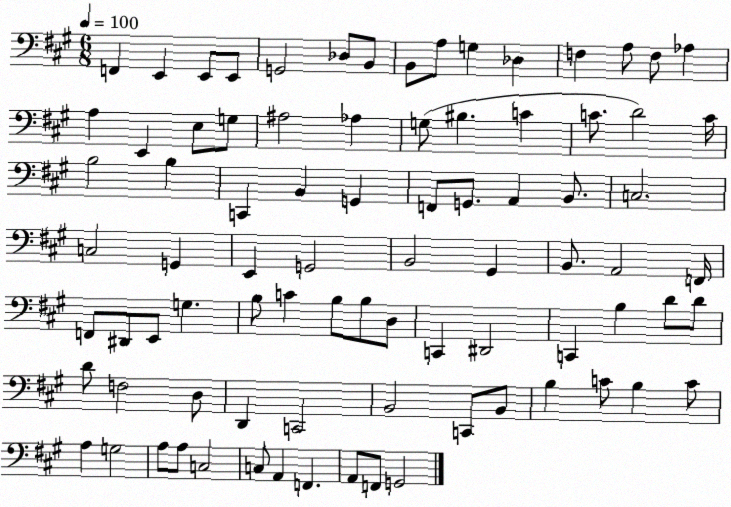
X:1
T:
M:6/8
L:1/8
Q:1/4=100
K:A clef=bass
=F,,2 E,,2 E,, E,, | =G,,4 _D, B,, | B,, A, =G,2 _D,2 | =F,2 A, =F, _A,2 |
A,2 E,,2 E, =G, | ^A,4 _A,2 | (=G, ^B,3 =C2 | =C3/2 D4) =C/2 |
B,4 B,2 | =C,,2 B,,2 =G,,2 | =F,, =G,,3/2 A,,2 B,,3/2 | =C,6 |
=C,4 =G,,2 | E,,2 =G,,4 | B,,4 G,,2 | B,,3/2 A,,4 =F,,/2 |
=F,, ^D,, E,, =G,3 | B, =C2 B, B, D, | =C,,2 ^D,,4 | =C,,2 B,2 D D |
D =F,4 D, | D,,2 =C,,4 | B,,4 =C,, B,, | B,2 =C B,2 =C |
A,2 =G,4 | A, A, =C,4 | =C, A,,2 =F,,3 | A,, =F,, =G,,4 |]